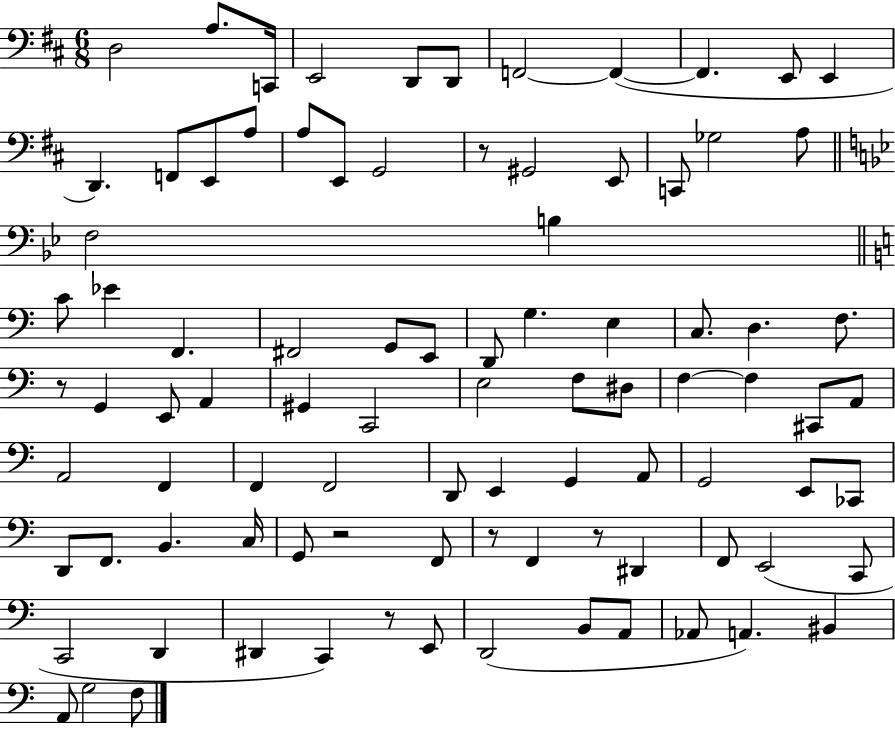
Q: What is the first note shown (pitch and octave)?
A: D3